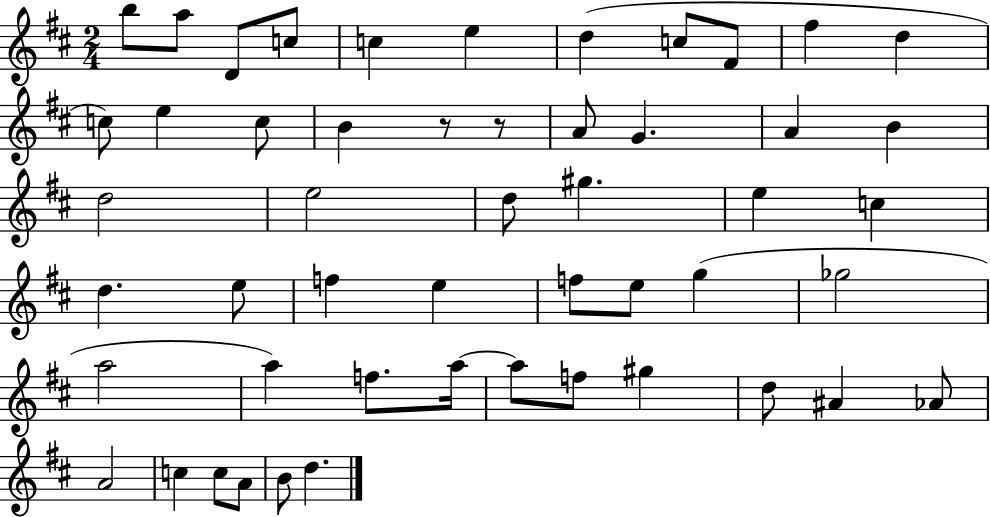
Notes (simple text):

B5/e A5/e D4/e C5/e C5/q E5/q D5/q C5/e F#4/e F#5/q D5/q C5/e E5/q C5/e B4/q R/e R/e A4/e G4/q. A4/q B4/q D5/h E5/h D5/e G#5/q. E5/q C5/q D5/q. E5/e F5/q E5/q F5/e E5/e G5/q Gb5/h A5/h A5/q F5/e. A5/s A5/e F5/e G#5/q D5/e A#4/q Ab4/e A4/h C5/q C5/e A4/e B4/e D5/q.